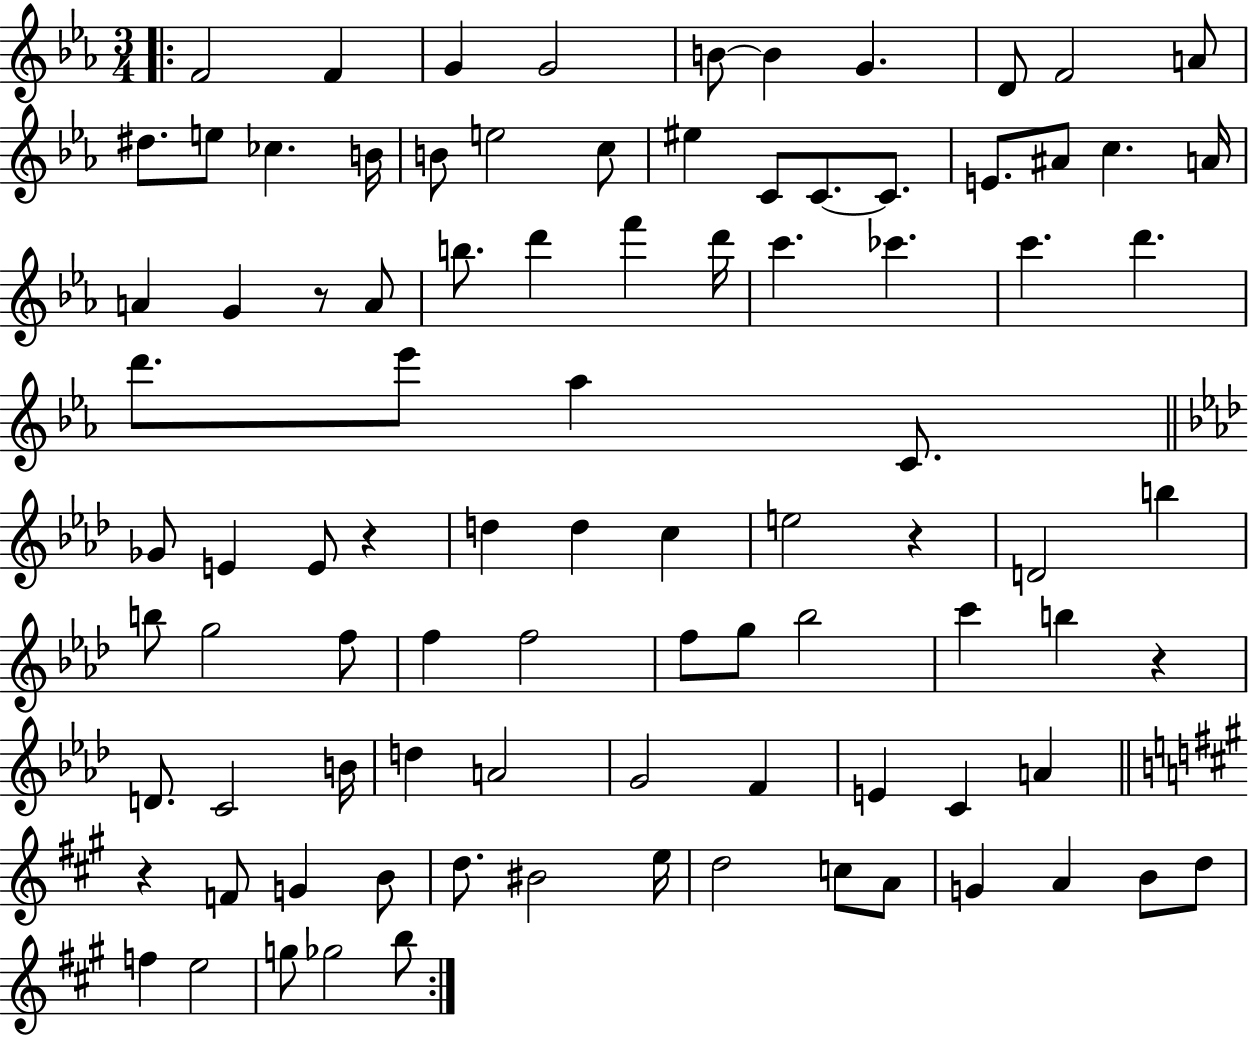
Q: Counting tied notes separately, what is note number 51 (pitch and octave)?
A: G5